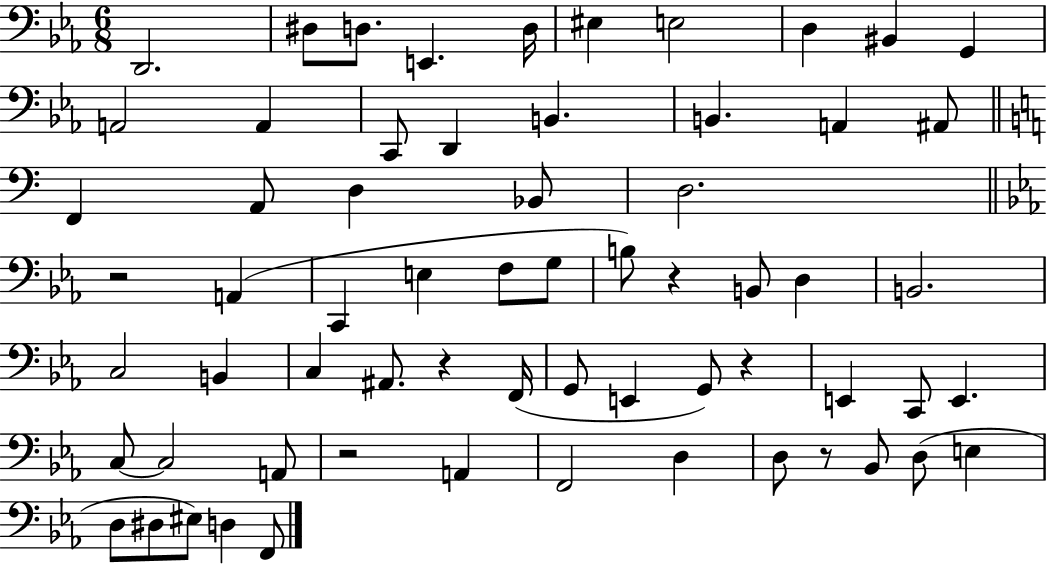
X:1
T:
M:6/8
L:1/8
K:Eb clef=bass
D,,6 | ^D, =D,3/2 =E,,3 =D,/2 | ^E,2 =E,4 | D,2 ^B,,2 G,,2 |
=A,,4 =A,,2 | C,, D,,2 =B,,3 | =B,,3 =A,,2 ^A,, ||
K:C clef=bass
F,,2 A,, D,2 _B,, | D,6 ||
K:Eb clef=bass
z4 (=A,,2 | C,,2 =E,2 F, G, | =B,) z2 =B,, D,2 | =B,,6 |
C,4 =B,,2 | C,2 ^A,,3/2 z2 (F,,/2 | G,, =E,,2 G,,) z2 | =E,,2 C,, =E,,3 |
C,- C,4 =A,, | z4 =A,,2 | F,,4 D,2 | D, z B,, (D, =E,2 |
D, ^D, ^E,) =D,2 F,, |]